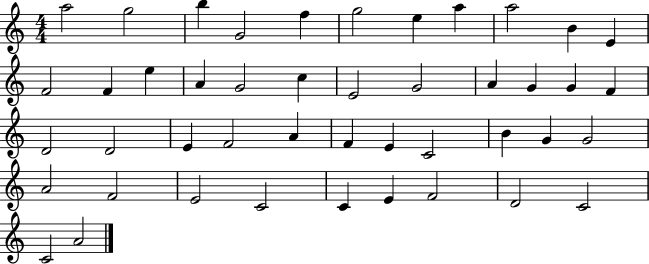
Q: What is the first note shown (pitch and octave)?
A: A5